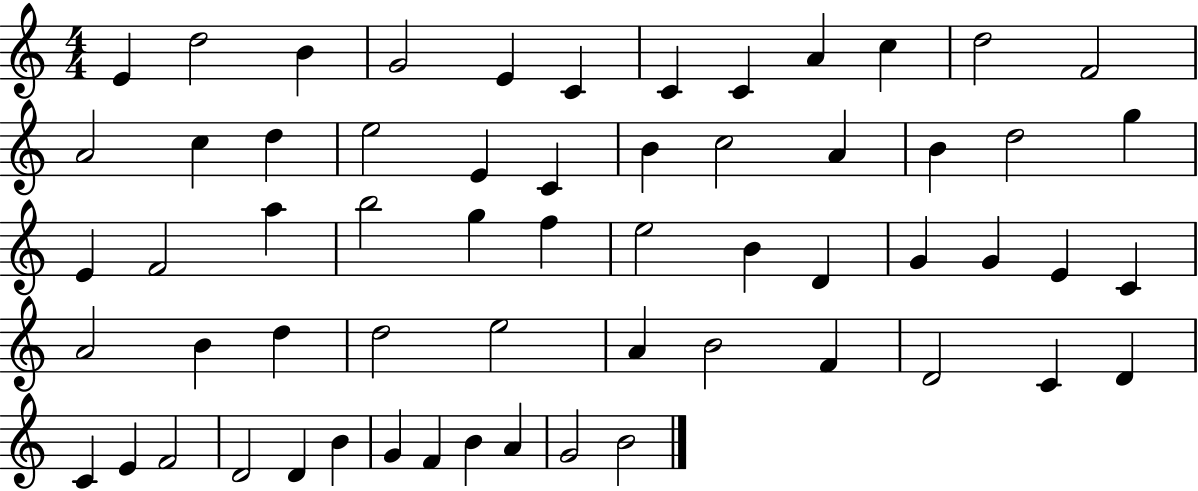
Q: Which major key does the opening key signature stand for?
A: C major